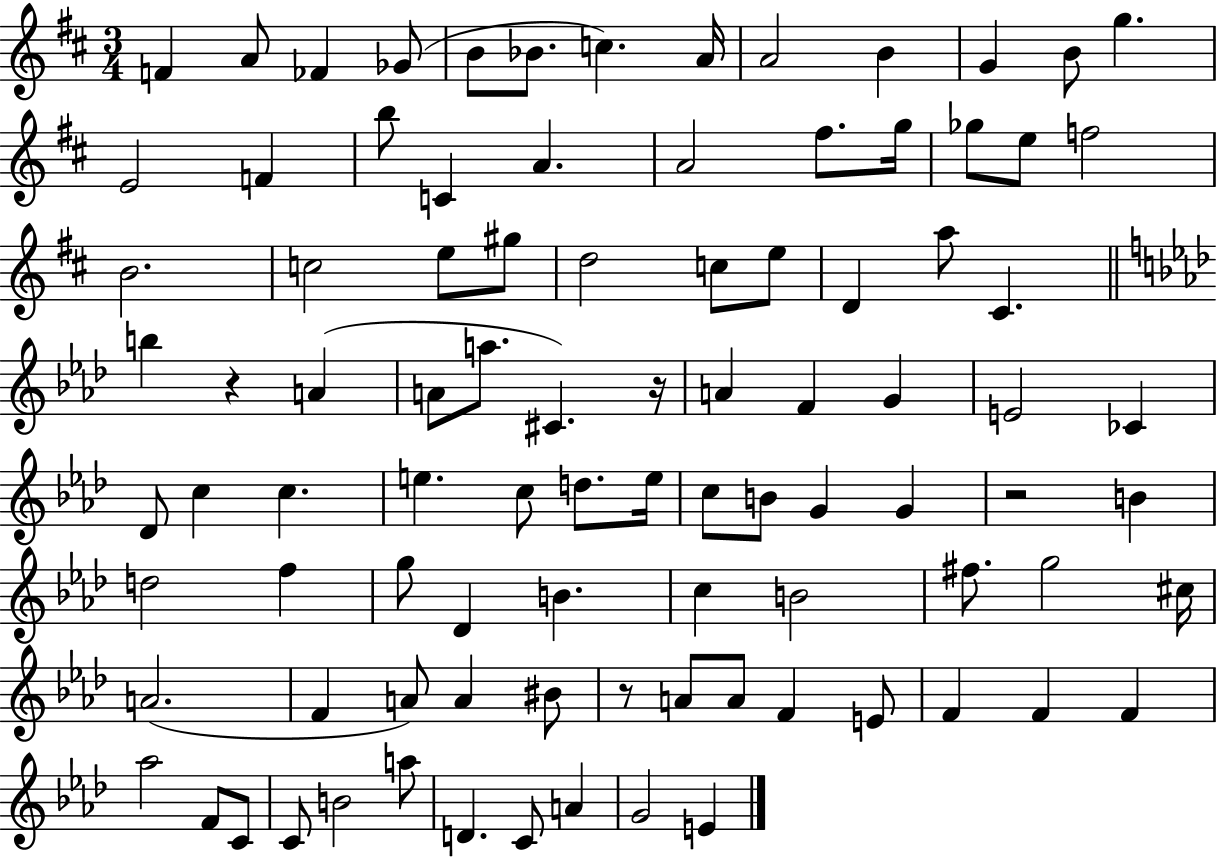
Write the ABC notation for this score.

X:1
T:
M:3/4
L:1/8
K:D
=F2 A _F2 (_G | B _B3/2 =c3) A/2 | A4 B2 | G2 B g3 |
E4 =F2 | b =C2 A3 | A4 f3/2 g/2 | _g e =f4 |
B6 | =c4 e ^g | d4 =c e | D2 a C3 ||
K:Ab
=b2 z2 (=A2 | =A =a3/2 ^C3) z/2 | =A2 F2 G2 | =E4 _C2 |
D c2 c3 | =e3 c =d3/2 =e/2 | c =B G2 G2 | z4 =B2 |
=d4 f2 | g D2 =B3 | c2 =B4 | ^f3/2 g4 ^c/2 |
(=A6 | F2 =A) =A2 ^B | z =A =A F2 =E | F2 F2 F2 |
a4 F C | C =B4 =a | =D3 C =A2 | G4 =E2 |]